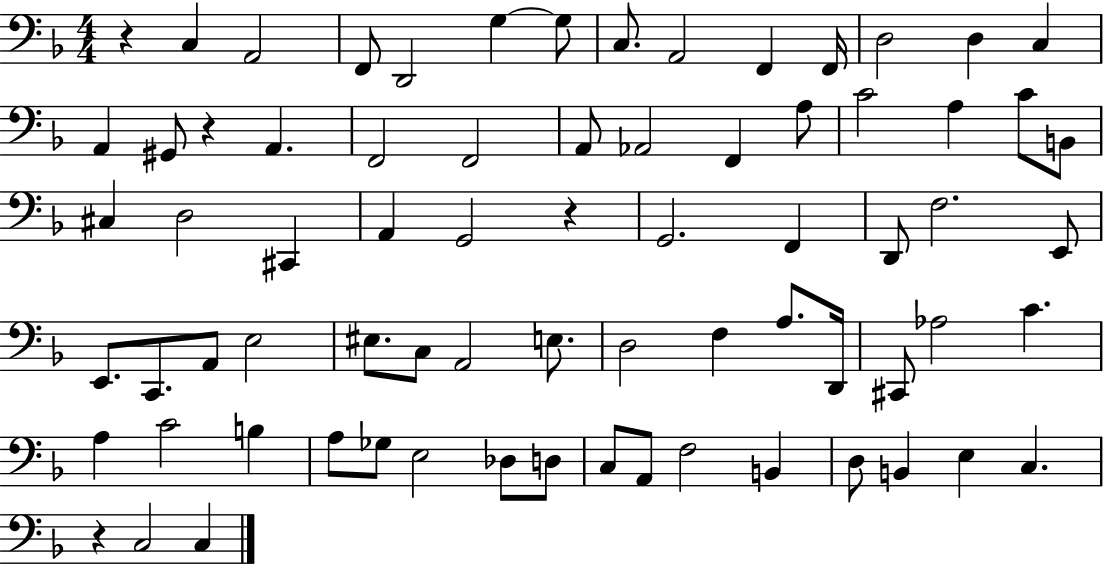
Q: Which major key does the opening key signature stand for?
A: F major